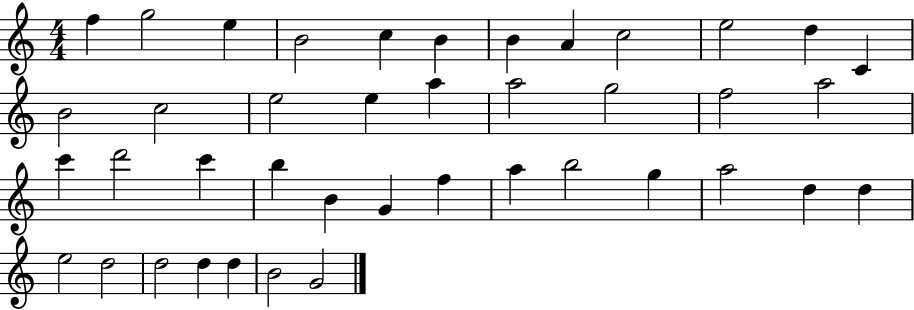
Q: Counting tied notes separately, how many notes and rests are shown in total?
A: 41